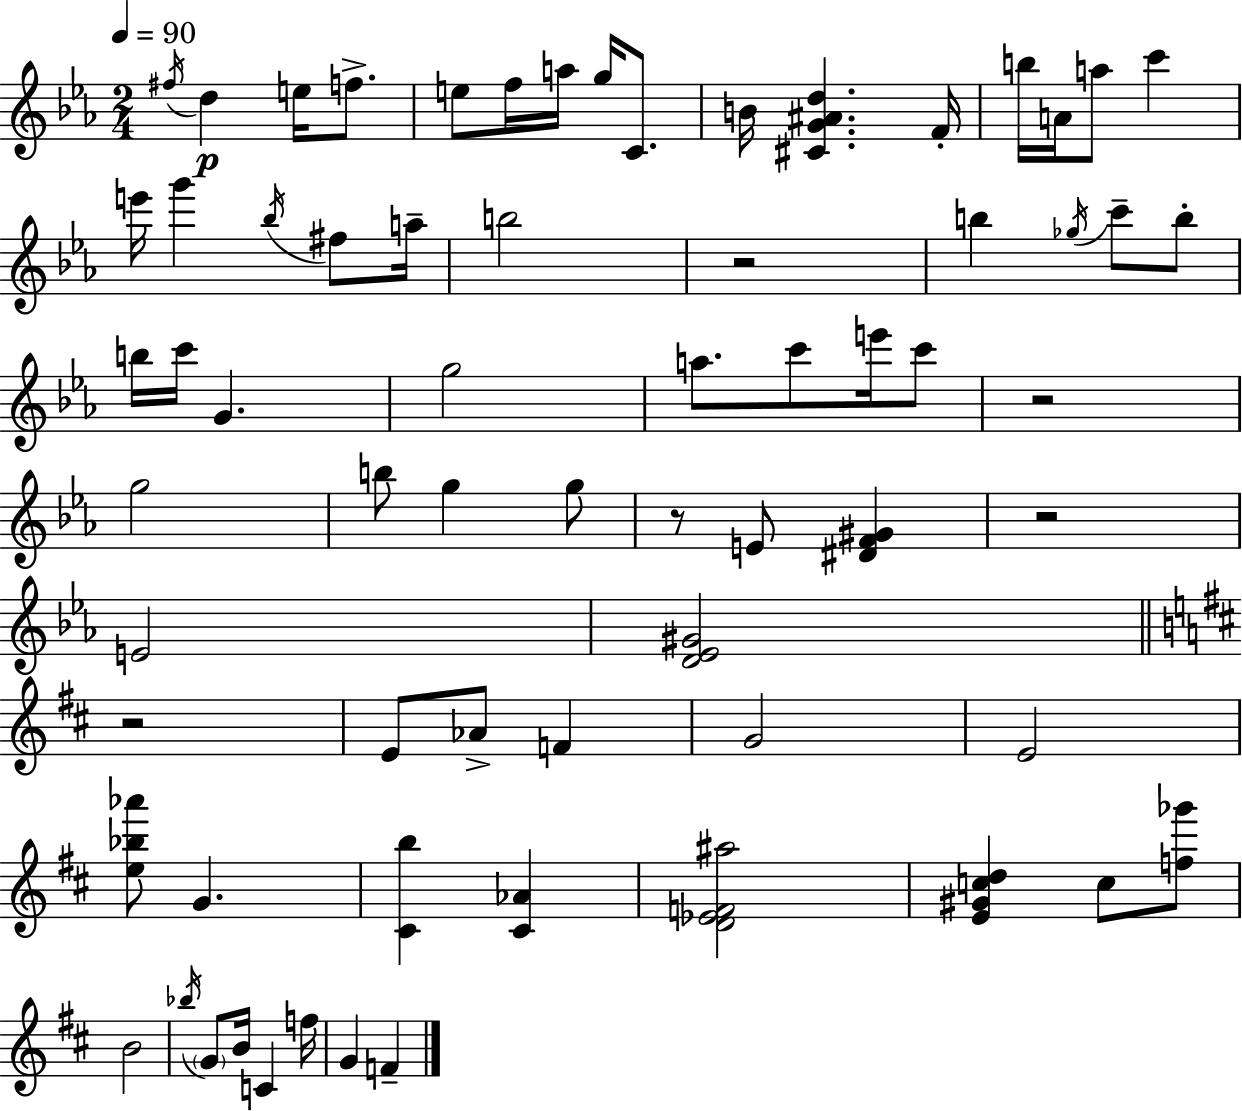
X:1
T:
M:2/4
L:1/8
Q:1/4=90
K:Eb
{/^f/2} !p!d2 =e/2 !accent!=f3/2 | =e f/2 =a/2 g/2 C3/2 | =B/2 [^CG^Ad]3 .F/2 | =b/2 =A/2 =a c'2 |
=e'/2 g'2 {/b/2} ^f !tenuto!=a/2 | =b4 | z4 | =b2 {/_g/2} !tenuto!c' .=b |
=b/2 c'/2 G3 | g4 | =a3/2 c' =e'/2 c' | z4 |
g4 | =b g2 g | z =E [^DF^G]2 | z4 |
=E4 | [DE^G]4 ||
K:D
z4 | E !accent!_A =F2 | G4 | E4 |
[e_b_a'] G3 | [Cb]2 [C_A]2 | [D_E=F^a]4 | [E^G=cd]2 =c [=f_g'] |
B4 | {/_b/2} G =B/2 =C2 =f/2 | G2 !tenuto!=F2 |]